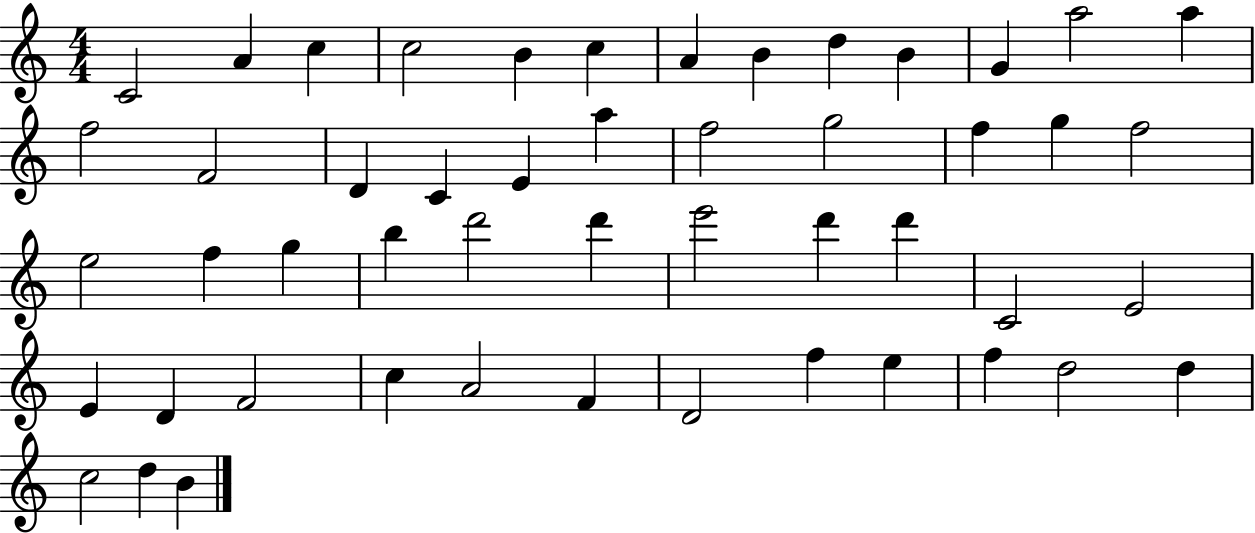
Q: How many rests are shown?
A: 0